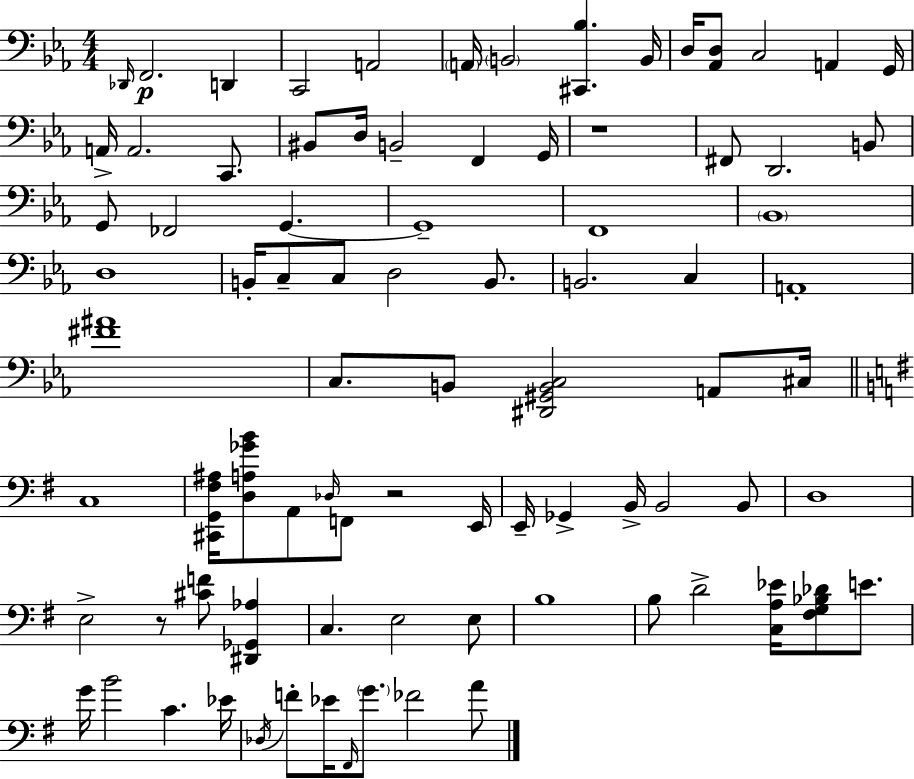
{Db2/s} F2/h. D2/q C2/h A2/h A2/s B2/h [C#2,Bb3]/q. B2/s D3/s [Ab2,D3]/e C3/h A2/q G2/s A2/s A2/h. C2/e. B#2/e D3/s B2/h F2/q G2/s R/w F#2/e D2/h. B2/e G2/e Fb2/h G2/q. G2/w F2/w Bb2/w D3/w B2/s C3/e C3/e D3/h B2/e. B2/h. C3/q A2/w [F#4,A#4]/w C3/e. B2/e [D#2,G#2,B2,C3]/h A2/e C#3/s C3/w [C#2,G2,F#3,A#3]/s [D3,A3,Gb4,B4]/e A2/e {Db3/s} F2/e R/h E2/s E2/s Gb2/q B2/s B2/h B2/e D3/w E3/h R/e [C#4,F4]/e [D#2,Gb2,Ab3]/q C3/q. E3/h E3/e B3/w B3/e D4/h [C3,A3,Eb4]/s [F#3,G3,Bb3,Db4]/e E4/e. G4/s B4/h C4/q. Eb4/s {Db3/s} F4/e Eb4/s {F#2/s} G4/e. Fb4/h A4/e